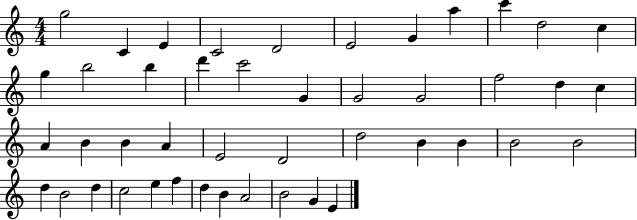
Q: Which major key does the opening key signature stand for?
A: C major